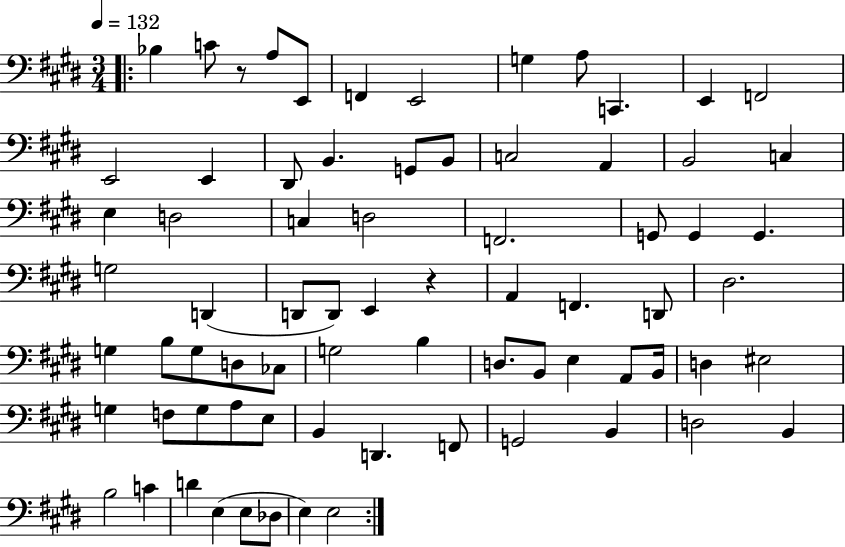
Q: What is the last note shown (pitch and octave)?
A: E3